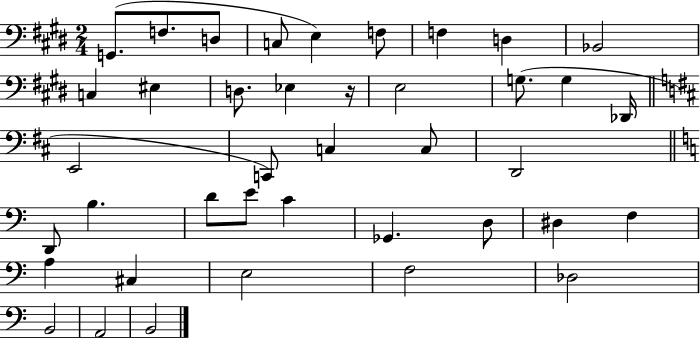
G2/e. F3/e. D3/e C3/e E3/q F3/e F3/q D3/q Bb2/h C3/q E#3/q D3/e. Eb3/q R/s E3/h G3/e. G3/q Db2/s E2/h C2/e C3/q C3/e D2/h D2/e B3/q. D4/e E4/e C4/q Gb2/q. D3/e D#3/q F3/q A3/q C#3/q E3/h F3/h Db3/h B2/h A2/h B2/h